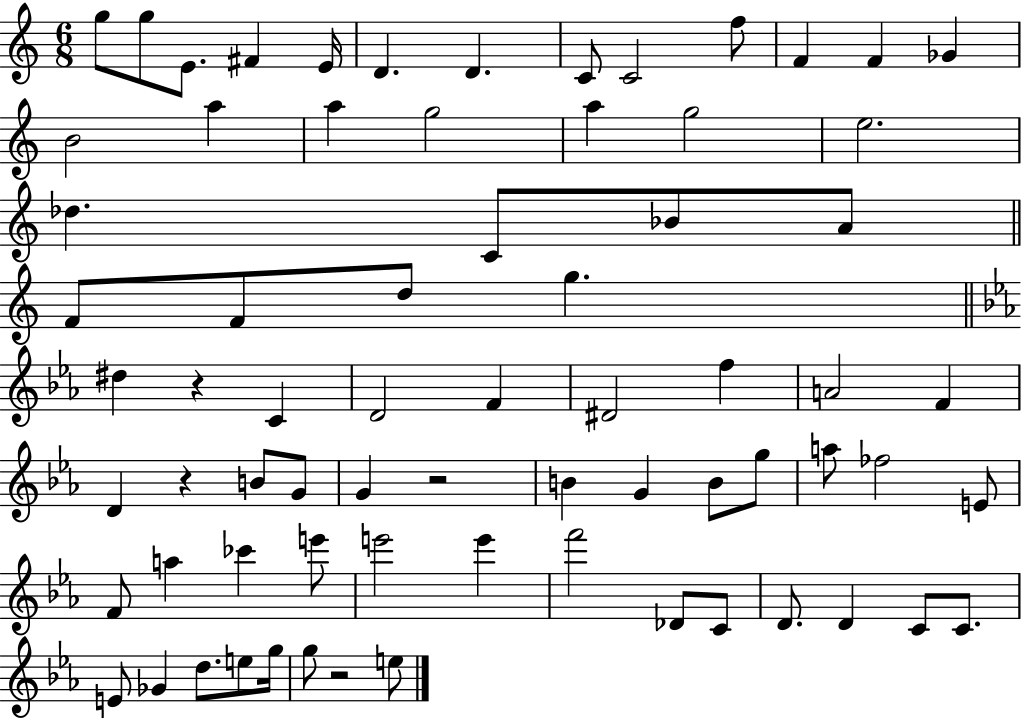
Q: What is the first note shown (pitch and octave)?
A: G5